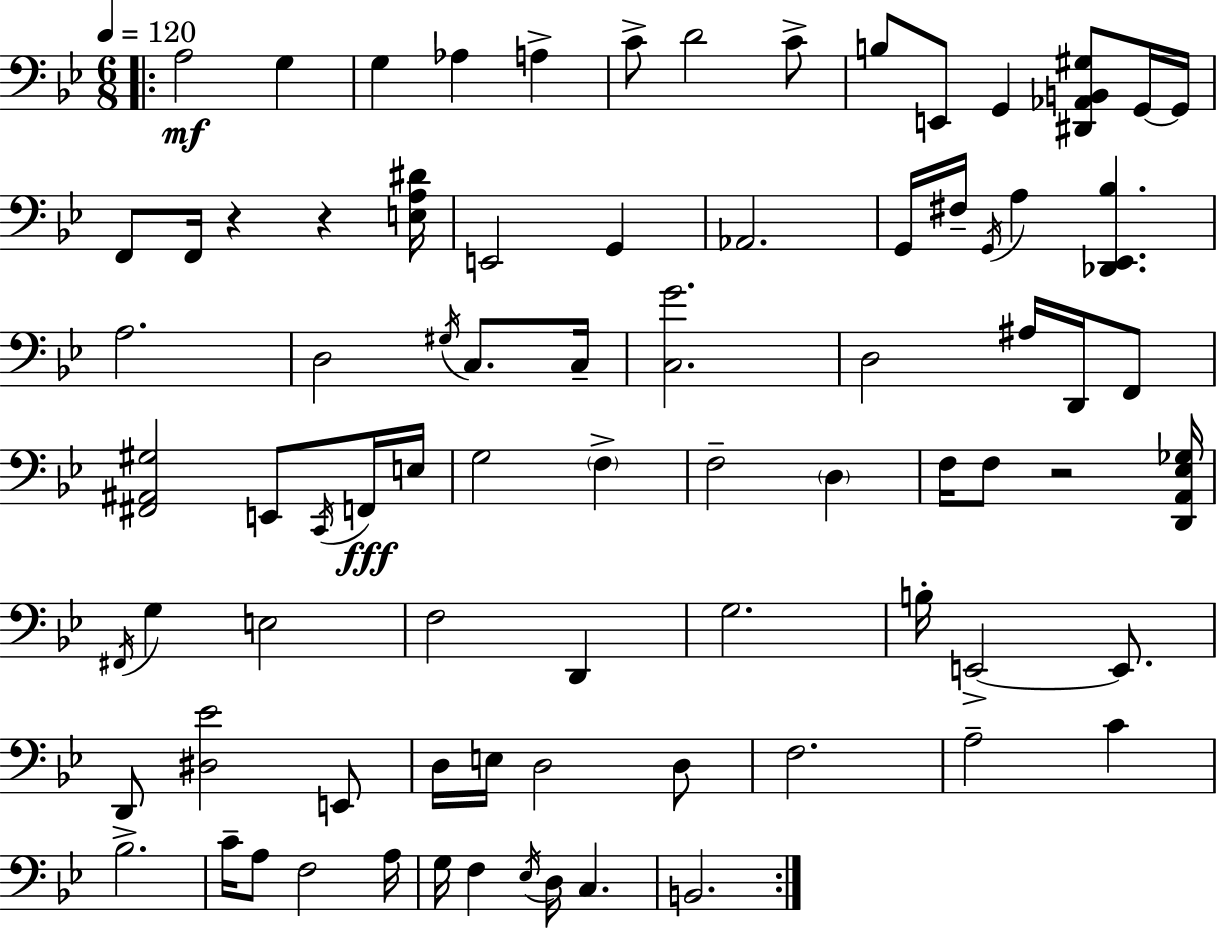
{
  \clef bass
  \numericTimeSignature
  \time 6/8
  \key bes \major
  \tempo 4 = 120
  \repeat volta 2 { \bar ".|:" a2\mf g4 | g4 aes4 a4-> | c'8-> d'2 c'8-> | b8 e,8 g,4 <dis, aes, b, gis>8 g,16~ g,16 | \break f,8 f,16 r4 r4 <e a dis'>16 | e,2 g,4 | aes,2. | g,16 fis16-- \acciaccatura { g,16 } a4 <des, ees, bes>4. | \break a2. | d2 \acciaccatura { gis16 } c8. c16-- | <c g'>2. | d2 ais16 d,16 f,8 | \break <fis, ais, gis>2 e,8 \acciaccatura { c,16 } f,16\fff e16 | g2 \parenthesize f4-> | f2-- \parenthesize d4 | f16 f8 r2 <d, a, ees ges>16 | \break \acciaccatura { fis,16 } g4 e2 | f2 d,4 | g2. | b16-. e,2->~ e,8. | \break d,8 <dis ees'>2 e,8 | d16 e16 d2 d8 | f2. | a2-- c'4 | \break bes2.-> | c'16-- a8 f2 a16 | g16 f4 \acciaccatura { ees16 } d16 c4. | b,2. | \break }
}